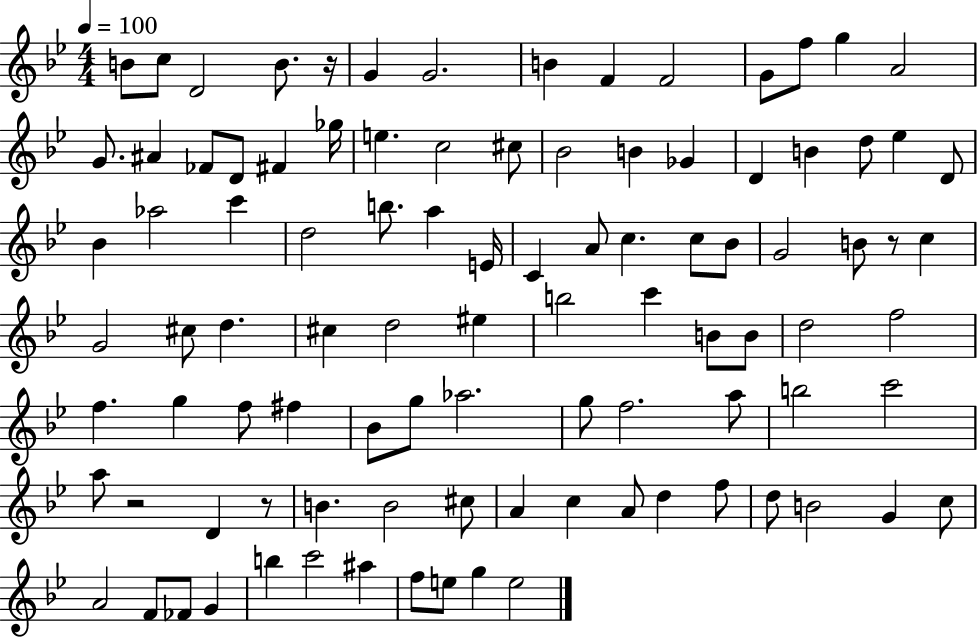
{
  \clef treble
  \numericTimeSignature
  \time 4/4
  \key bes \major
  \tempo 4 = 100
  b'8 c''8 d'2 b'8. r16 | g'4 g'2. | b'4 f'4 f'2 | g'8 f''8 g''4 a'2 | \break g'8. ais'4 fes'8 d'8 fis'4 ges''16 | e''4. c''2 cis''8 | bes'2 b'4 ges'4 | d'4 b'4 d''8 ees''4 d'8 | \break bes'4 aes''2 c'''4 | d''2 b''8. a''4 e'16 | c'4 a'8 c''4. c''8 bes'8 | g'2 b'8 r8 c''4 | \break g'2 cis''8 d''4. | cis''4 d''2 eis''4 | b''2 c'''4 b'8 b'8 | d''2 f''2 | \break f''4. g''4 f''8 fis''4 | bes'8 g''8 aes''2. | g''8 f''2. a''8 | b''2 c'''2 | \break a''8 r2 d'4 r8 | b'4. b'2 cis''8 | a'4 c''4 a'8 d''4 f''8 | d''8 b'2 g'4 c''8 | \break a'2 f'8 fes'8 g'4 | b''4 c'''2 ais''4 | f''8 e''8 g''4 e''2 | \bar "|."
}